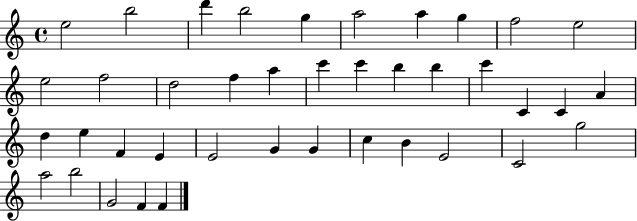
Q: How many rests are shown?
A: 0